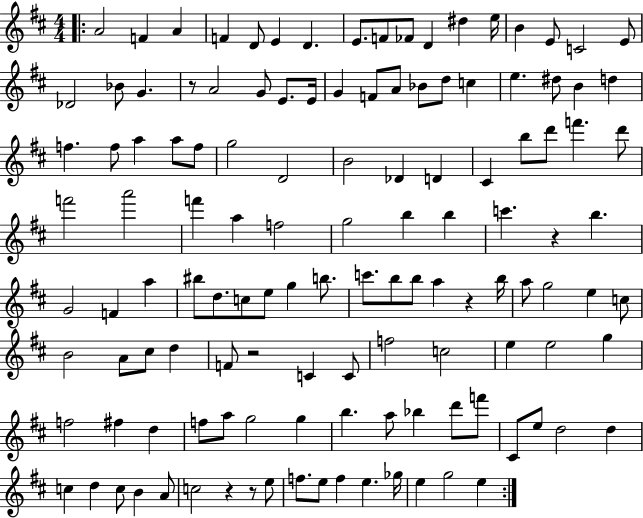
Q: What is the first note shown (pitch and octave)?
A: A4